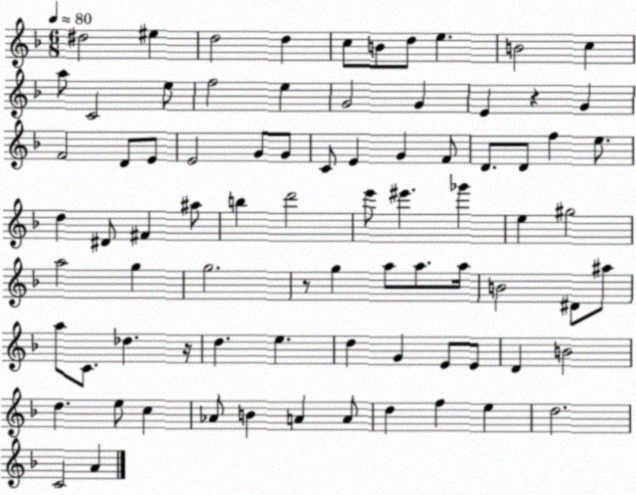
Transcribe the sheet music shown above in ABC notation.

X:1
T:
M:6/8
L:1/8
Q:1/4=80
K:F
^d4 ^e2 | d4 d2 | c =B d e3 | =B4 c2 |
a C4 e | f4 e2 | G4 G2 | E2 z2 G2 |
F4 D E | E4 G G | C E2 G2 F | D3/2 D f2 e3/2 |
d2 ^D ^F2 ^a | =b2 d'4 | e' ^e'3 _g'2 | e2 ^g4 |
a4 g2 | g6 | z g2 a a3/2 a/2 | =B4 ^D ^a |
a C3/2 _d3 z/2 | d3 e3 | d2 G2 E E | D2 =B4 |
d3 e c2 | _A =B2 =A2 =A | d2 f2 e2 | d6 |
C4 A2 |]